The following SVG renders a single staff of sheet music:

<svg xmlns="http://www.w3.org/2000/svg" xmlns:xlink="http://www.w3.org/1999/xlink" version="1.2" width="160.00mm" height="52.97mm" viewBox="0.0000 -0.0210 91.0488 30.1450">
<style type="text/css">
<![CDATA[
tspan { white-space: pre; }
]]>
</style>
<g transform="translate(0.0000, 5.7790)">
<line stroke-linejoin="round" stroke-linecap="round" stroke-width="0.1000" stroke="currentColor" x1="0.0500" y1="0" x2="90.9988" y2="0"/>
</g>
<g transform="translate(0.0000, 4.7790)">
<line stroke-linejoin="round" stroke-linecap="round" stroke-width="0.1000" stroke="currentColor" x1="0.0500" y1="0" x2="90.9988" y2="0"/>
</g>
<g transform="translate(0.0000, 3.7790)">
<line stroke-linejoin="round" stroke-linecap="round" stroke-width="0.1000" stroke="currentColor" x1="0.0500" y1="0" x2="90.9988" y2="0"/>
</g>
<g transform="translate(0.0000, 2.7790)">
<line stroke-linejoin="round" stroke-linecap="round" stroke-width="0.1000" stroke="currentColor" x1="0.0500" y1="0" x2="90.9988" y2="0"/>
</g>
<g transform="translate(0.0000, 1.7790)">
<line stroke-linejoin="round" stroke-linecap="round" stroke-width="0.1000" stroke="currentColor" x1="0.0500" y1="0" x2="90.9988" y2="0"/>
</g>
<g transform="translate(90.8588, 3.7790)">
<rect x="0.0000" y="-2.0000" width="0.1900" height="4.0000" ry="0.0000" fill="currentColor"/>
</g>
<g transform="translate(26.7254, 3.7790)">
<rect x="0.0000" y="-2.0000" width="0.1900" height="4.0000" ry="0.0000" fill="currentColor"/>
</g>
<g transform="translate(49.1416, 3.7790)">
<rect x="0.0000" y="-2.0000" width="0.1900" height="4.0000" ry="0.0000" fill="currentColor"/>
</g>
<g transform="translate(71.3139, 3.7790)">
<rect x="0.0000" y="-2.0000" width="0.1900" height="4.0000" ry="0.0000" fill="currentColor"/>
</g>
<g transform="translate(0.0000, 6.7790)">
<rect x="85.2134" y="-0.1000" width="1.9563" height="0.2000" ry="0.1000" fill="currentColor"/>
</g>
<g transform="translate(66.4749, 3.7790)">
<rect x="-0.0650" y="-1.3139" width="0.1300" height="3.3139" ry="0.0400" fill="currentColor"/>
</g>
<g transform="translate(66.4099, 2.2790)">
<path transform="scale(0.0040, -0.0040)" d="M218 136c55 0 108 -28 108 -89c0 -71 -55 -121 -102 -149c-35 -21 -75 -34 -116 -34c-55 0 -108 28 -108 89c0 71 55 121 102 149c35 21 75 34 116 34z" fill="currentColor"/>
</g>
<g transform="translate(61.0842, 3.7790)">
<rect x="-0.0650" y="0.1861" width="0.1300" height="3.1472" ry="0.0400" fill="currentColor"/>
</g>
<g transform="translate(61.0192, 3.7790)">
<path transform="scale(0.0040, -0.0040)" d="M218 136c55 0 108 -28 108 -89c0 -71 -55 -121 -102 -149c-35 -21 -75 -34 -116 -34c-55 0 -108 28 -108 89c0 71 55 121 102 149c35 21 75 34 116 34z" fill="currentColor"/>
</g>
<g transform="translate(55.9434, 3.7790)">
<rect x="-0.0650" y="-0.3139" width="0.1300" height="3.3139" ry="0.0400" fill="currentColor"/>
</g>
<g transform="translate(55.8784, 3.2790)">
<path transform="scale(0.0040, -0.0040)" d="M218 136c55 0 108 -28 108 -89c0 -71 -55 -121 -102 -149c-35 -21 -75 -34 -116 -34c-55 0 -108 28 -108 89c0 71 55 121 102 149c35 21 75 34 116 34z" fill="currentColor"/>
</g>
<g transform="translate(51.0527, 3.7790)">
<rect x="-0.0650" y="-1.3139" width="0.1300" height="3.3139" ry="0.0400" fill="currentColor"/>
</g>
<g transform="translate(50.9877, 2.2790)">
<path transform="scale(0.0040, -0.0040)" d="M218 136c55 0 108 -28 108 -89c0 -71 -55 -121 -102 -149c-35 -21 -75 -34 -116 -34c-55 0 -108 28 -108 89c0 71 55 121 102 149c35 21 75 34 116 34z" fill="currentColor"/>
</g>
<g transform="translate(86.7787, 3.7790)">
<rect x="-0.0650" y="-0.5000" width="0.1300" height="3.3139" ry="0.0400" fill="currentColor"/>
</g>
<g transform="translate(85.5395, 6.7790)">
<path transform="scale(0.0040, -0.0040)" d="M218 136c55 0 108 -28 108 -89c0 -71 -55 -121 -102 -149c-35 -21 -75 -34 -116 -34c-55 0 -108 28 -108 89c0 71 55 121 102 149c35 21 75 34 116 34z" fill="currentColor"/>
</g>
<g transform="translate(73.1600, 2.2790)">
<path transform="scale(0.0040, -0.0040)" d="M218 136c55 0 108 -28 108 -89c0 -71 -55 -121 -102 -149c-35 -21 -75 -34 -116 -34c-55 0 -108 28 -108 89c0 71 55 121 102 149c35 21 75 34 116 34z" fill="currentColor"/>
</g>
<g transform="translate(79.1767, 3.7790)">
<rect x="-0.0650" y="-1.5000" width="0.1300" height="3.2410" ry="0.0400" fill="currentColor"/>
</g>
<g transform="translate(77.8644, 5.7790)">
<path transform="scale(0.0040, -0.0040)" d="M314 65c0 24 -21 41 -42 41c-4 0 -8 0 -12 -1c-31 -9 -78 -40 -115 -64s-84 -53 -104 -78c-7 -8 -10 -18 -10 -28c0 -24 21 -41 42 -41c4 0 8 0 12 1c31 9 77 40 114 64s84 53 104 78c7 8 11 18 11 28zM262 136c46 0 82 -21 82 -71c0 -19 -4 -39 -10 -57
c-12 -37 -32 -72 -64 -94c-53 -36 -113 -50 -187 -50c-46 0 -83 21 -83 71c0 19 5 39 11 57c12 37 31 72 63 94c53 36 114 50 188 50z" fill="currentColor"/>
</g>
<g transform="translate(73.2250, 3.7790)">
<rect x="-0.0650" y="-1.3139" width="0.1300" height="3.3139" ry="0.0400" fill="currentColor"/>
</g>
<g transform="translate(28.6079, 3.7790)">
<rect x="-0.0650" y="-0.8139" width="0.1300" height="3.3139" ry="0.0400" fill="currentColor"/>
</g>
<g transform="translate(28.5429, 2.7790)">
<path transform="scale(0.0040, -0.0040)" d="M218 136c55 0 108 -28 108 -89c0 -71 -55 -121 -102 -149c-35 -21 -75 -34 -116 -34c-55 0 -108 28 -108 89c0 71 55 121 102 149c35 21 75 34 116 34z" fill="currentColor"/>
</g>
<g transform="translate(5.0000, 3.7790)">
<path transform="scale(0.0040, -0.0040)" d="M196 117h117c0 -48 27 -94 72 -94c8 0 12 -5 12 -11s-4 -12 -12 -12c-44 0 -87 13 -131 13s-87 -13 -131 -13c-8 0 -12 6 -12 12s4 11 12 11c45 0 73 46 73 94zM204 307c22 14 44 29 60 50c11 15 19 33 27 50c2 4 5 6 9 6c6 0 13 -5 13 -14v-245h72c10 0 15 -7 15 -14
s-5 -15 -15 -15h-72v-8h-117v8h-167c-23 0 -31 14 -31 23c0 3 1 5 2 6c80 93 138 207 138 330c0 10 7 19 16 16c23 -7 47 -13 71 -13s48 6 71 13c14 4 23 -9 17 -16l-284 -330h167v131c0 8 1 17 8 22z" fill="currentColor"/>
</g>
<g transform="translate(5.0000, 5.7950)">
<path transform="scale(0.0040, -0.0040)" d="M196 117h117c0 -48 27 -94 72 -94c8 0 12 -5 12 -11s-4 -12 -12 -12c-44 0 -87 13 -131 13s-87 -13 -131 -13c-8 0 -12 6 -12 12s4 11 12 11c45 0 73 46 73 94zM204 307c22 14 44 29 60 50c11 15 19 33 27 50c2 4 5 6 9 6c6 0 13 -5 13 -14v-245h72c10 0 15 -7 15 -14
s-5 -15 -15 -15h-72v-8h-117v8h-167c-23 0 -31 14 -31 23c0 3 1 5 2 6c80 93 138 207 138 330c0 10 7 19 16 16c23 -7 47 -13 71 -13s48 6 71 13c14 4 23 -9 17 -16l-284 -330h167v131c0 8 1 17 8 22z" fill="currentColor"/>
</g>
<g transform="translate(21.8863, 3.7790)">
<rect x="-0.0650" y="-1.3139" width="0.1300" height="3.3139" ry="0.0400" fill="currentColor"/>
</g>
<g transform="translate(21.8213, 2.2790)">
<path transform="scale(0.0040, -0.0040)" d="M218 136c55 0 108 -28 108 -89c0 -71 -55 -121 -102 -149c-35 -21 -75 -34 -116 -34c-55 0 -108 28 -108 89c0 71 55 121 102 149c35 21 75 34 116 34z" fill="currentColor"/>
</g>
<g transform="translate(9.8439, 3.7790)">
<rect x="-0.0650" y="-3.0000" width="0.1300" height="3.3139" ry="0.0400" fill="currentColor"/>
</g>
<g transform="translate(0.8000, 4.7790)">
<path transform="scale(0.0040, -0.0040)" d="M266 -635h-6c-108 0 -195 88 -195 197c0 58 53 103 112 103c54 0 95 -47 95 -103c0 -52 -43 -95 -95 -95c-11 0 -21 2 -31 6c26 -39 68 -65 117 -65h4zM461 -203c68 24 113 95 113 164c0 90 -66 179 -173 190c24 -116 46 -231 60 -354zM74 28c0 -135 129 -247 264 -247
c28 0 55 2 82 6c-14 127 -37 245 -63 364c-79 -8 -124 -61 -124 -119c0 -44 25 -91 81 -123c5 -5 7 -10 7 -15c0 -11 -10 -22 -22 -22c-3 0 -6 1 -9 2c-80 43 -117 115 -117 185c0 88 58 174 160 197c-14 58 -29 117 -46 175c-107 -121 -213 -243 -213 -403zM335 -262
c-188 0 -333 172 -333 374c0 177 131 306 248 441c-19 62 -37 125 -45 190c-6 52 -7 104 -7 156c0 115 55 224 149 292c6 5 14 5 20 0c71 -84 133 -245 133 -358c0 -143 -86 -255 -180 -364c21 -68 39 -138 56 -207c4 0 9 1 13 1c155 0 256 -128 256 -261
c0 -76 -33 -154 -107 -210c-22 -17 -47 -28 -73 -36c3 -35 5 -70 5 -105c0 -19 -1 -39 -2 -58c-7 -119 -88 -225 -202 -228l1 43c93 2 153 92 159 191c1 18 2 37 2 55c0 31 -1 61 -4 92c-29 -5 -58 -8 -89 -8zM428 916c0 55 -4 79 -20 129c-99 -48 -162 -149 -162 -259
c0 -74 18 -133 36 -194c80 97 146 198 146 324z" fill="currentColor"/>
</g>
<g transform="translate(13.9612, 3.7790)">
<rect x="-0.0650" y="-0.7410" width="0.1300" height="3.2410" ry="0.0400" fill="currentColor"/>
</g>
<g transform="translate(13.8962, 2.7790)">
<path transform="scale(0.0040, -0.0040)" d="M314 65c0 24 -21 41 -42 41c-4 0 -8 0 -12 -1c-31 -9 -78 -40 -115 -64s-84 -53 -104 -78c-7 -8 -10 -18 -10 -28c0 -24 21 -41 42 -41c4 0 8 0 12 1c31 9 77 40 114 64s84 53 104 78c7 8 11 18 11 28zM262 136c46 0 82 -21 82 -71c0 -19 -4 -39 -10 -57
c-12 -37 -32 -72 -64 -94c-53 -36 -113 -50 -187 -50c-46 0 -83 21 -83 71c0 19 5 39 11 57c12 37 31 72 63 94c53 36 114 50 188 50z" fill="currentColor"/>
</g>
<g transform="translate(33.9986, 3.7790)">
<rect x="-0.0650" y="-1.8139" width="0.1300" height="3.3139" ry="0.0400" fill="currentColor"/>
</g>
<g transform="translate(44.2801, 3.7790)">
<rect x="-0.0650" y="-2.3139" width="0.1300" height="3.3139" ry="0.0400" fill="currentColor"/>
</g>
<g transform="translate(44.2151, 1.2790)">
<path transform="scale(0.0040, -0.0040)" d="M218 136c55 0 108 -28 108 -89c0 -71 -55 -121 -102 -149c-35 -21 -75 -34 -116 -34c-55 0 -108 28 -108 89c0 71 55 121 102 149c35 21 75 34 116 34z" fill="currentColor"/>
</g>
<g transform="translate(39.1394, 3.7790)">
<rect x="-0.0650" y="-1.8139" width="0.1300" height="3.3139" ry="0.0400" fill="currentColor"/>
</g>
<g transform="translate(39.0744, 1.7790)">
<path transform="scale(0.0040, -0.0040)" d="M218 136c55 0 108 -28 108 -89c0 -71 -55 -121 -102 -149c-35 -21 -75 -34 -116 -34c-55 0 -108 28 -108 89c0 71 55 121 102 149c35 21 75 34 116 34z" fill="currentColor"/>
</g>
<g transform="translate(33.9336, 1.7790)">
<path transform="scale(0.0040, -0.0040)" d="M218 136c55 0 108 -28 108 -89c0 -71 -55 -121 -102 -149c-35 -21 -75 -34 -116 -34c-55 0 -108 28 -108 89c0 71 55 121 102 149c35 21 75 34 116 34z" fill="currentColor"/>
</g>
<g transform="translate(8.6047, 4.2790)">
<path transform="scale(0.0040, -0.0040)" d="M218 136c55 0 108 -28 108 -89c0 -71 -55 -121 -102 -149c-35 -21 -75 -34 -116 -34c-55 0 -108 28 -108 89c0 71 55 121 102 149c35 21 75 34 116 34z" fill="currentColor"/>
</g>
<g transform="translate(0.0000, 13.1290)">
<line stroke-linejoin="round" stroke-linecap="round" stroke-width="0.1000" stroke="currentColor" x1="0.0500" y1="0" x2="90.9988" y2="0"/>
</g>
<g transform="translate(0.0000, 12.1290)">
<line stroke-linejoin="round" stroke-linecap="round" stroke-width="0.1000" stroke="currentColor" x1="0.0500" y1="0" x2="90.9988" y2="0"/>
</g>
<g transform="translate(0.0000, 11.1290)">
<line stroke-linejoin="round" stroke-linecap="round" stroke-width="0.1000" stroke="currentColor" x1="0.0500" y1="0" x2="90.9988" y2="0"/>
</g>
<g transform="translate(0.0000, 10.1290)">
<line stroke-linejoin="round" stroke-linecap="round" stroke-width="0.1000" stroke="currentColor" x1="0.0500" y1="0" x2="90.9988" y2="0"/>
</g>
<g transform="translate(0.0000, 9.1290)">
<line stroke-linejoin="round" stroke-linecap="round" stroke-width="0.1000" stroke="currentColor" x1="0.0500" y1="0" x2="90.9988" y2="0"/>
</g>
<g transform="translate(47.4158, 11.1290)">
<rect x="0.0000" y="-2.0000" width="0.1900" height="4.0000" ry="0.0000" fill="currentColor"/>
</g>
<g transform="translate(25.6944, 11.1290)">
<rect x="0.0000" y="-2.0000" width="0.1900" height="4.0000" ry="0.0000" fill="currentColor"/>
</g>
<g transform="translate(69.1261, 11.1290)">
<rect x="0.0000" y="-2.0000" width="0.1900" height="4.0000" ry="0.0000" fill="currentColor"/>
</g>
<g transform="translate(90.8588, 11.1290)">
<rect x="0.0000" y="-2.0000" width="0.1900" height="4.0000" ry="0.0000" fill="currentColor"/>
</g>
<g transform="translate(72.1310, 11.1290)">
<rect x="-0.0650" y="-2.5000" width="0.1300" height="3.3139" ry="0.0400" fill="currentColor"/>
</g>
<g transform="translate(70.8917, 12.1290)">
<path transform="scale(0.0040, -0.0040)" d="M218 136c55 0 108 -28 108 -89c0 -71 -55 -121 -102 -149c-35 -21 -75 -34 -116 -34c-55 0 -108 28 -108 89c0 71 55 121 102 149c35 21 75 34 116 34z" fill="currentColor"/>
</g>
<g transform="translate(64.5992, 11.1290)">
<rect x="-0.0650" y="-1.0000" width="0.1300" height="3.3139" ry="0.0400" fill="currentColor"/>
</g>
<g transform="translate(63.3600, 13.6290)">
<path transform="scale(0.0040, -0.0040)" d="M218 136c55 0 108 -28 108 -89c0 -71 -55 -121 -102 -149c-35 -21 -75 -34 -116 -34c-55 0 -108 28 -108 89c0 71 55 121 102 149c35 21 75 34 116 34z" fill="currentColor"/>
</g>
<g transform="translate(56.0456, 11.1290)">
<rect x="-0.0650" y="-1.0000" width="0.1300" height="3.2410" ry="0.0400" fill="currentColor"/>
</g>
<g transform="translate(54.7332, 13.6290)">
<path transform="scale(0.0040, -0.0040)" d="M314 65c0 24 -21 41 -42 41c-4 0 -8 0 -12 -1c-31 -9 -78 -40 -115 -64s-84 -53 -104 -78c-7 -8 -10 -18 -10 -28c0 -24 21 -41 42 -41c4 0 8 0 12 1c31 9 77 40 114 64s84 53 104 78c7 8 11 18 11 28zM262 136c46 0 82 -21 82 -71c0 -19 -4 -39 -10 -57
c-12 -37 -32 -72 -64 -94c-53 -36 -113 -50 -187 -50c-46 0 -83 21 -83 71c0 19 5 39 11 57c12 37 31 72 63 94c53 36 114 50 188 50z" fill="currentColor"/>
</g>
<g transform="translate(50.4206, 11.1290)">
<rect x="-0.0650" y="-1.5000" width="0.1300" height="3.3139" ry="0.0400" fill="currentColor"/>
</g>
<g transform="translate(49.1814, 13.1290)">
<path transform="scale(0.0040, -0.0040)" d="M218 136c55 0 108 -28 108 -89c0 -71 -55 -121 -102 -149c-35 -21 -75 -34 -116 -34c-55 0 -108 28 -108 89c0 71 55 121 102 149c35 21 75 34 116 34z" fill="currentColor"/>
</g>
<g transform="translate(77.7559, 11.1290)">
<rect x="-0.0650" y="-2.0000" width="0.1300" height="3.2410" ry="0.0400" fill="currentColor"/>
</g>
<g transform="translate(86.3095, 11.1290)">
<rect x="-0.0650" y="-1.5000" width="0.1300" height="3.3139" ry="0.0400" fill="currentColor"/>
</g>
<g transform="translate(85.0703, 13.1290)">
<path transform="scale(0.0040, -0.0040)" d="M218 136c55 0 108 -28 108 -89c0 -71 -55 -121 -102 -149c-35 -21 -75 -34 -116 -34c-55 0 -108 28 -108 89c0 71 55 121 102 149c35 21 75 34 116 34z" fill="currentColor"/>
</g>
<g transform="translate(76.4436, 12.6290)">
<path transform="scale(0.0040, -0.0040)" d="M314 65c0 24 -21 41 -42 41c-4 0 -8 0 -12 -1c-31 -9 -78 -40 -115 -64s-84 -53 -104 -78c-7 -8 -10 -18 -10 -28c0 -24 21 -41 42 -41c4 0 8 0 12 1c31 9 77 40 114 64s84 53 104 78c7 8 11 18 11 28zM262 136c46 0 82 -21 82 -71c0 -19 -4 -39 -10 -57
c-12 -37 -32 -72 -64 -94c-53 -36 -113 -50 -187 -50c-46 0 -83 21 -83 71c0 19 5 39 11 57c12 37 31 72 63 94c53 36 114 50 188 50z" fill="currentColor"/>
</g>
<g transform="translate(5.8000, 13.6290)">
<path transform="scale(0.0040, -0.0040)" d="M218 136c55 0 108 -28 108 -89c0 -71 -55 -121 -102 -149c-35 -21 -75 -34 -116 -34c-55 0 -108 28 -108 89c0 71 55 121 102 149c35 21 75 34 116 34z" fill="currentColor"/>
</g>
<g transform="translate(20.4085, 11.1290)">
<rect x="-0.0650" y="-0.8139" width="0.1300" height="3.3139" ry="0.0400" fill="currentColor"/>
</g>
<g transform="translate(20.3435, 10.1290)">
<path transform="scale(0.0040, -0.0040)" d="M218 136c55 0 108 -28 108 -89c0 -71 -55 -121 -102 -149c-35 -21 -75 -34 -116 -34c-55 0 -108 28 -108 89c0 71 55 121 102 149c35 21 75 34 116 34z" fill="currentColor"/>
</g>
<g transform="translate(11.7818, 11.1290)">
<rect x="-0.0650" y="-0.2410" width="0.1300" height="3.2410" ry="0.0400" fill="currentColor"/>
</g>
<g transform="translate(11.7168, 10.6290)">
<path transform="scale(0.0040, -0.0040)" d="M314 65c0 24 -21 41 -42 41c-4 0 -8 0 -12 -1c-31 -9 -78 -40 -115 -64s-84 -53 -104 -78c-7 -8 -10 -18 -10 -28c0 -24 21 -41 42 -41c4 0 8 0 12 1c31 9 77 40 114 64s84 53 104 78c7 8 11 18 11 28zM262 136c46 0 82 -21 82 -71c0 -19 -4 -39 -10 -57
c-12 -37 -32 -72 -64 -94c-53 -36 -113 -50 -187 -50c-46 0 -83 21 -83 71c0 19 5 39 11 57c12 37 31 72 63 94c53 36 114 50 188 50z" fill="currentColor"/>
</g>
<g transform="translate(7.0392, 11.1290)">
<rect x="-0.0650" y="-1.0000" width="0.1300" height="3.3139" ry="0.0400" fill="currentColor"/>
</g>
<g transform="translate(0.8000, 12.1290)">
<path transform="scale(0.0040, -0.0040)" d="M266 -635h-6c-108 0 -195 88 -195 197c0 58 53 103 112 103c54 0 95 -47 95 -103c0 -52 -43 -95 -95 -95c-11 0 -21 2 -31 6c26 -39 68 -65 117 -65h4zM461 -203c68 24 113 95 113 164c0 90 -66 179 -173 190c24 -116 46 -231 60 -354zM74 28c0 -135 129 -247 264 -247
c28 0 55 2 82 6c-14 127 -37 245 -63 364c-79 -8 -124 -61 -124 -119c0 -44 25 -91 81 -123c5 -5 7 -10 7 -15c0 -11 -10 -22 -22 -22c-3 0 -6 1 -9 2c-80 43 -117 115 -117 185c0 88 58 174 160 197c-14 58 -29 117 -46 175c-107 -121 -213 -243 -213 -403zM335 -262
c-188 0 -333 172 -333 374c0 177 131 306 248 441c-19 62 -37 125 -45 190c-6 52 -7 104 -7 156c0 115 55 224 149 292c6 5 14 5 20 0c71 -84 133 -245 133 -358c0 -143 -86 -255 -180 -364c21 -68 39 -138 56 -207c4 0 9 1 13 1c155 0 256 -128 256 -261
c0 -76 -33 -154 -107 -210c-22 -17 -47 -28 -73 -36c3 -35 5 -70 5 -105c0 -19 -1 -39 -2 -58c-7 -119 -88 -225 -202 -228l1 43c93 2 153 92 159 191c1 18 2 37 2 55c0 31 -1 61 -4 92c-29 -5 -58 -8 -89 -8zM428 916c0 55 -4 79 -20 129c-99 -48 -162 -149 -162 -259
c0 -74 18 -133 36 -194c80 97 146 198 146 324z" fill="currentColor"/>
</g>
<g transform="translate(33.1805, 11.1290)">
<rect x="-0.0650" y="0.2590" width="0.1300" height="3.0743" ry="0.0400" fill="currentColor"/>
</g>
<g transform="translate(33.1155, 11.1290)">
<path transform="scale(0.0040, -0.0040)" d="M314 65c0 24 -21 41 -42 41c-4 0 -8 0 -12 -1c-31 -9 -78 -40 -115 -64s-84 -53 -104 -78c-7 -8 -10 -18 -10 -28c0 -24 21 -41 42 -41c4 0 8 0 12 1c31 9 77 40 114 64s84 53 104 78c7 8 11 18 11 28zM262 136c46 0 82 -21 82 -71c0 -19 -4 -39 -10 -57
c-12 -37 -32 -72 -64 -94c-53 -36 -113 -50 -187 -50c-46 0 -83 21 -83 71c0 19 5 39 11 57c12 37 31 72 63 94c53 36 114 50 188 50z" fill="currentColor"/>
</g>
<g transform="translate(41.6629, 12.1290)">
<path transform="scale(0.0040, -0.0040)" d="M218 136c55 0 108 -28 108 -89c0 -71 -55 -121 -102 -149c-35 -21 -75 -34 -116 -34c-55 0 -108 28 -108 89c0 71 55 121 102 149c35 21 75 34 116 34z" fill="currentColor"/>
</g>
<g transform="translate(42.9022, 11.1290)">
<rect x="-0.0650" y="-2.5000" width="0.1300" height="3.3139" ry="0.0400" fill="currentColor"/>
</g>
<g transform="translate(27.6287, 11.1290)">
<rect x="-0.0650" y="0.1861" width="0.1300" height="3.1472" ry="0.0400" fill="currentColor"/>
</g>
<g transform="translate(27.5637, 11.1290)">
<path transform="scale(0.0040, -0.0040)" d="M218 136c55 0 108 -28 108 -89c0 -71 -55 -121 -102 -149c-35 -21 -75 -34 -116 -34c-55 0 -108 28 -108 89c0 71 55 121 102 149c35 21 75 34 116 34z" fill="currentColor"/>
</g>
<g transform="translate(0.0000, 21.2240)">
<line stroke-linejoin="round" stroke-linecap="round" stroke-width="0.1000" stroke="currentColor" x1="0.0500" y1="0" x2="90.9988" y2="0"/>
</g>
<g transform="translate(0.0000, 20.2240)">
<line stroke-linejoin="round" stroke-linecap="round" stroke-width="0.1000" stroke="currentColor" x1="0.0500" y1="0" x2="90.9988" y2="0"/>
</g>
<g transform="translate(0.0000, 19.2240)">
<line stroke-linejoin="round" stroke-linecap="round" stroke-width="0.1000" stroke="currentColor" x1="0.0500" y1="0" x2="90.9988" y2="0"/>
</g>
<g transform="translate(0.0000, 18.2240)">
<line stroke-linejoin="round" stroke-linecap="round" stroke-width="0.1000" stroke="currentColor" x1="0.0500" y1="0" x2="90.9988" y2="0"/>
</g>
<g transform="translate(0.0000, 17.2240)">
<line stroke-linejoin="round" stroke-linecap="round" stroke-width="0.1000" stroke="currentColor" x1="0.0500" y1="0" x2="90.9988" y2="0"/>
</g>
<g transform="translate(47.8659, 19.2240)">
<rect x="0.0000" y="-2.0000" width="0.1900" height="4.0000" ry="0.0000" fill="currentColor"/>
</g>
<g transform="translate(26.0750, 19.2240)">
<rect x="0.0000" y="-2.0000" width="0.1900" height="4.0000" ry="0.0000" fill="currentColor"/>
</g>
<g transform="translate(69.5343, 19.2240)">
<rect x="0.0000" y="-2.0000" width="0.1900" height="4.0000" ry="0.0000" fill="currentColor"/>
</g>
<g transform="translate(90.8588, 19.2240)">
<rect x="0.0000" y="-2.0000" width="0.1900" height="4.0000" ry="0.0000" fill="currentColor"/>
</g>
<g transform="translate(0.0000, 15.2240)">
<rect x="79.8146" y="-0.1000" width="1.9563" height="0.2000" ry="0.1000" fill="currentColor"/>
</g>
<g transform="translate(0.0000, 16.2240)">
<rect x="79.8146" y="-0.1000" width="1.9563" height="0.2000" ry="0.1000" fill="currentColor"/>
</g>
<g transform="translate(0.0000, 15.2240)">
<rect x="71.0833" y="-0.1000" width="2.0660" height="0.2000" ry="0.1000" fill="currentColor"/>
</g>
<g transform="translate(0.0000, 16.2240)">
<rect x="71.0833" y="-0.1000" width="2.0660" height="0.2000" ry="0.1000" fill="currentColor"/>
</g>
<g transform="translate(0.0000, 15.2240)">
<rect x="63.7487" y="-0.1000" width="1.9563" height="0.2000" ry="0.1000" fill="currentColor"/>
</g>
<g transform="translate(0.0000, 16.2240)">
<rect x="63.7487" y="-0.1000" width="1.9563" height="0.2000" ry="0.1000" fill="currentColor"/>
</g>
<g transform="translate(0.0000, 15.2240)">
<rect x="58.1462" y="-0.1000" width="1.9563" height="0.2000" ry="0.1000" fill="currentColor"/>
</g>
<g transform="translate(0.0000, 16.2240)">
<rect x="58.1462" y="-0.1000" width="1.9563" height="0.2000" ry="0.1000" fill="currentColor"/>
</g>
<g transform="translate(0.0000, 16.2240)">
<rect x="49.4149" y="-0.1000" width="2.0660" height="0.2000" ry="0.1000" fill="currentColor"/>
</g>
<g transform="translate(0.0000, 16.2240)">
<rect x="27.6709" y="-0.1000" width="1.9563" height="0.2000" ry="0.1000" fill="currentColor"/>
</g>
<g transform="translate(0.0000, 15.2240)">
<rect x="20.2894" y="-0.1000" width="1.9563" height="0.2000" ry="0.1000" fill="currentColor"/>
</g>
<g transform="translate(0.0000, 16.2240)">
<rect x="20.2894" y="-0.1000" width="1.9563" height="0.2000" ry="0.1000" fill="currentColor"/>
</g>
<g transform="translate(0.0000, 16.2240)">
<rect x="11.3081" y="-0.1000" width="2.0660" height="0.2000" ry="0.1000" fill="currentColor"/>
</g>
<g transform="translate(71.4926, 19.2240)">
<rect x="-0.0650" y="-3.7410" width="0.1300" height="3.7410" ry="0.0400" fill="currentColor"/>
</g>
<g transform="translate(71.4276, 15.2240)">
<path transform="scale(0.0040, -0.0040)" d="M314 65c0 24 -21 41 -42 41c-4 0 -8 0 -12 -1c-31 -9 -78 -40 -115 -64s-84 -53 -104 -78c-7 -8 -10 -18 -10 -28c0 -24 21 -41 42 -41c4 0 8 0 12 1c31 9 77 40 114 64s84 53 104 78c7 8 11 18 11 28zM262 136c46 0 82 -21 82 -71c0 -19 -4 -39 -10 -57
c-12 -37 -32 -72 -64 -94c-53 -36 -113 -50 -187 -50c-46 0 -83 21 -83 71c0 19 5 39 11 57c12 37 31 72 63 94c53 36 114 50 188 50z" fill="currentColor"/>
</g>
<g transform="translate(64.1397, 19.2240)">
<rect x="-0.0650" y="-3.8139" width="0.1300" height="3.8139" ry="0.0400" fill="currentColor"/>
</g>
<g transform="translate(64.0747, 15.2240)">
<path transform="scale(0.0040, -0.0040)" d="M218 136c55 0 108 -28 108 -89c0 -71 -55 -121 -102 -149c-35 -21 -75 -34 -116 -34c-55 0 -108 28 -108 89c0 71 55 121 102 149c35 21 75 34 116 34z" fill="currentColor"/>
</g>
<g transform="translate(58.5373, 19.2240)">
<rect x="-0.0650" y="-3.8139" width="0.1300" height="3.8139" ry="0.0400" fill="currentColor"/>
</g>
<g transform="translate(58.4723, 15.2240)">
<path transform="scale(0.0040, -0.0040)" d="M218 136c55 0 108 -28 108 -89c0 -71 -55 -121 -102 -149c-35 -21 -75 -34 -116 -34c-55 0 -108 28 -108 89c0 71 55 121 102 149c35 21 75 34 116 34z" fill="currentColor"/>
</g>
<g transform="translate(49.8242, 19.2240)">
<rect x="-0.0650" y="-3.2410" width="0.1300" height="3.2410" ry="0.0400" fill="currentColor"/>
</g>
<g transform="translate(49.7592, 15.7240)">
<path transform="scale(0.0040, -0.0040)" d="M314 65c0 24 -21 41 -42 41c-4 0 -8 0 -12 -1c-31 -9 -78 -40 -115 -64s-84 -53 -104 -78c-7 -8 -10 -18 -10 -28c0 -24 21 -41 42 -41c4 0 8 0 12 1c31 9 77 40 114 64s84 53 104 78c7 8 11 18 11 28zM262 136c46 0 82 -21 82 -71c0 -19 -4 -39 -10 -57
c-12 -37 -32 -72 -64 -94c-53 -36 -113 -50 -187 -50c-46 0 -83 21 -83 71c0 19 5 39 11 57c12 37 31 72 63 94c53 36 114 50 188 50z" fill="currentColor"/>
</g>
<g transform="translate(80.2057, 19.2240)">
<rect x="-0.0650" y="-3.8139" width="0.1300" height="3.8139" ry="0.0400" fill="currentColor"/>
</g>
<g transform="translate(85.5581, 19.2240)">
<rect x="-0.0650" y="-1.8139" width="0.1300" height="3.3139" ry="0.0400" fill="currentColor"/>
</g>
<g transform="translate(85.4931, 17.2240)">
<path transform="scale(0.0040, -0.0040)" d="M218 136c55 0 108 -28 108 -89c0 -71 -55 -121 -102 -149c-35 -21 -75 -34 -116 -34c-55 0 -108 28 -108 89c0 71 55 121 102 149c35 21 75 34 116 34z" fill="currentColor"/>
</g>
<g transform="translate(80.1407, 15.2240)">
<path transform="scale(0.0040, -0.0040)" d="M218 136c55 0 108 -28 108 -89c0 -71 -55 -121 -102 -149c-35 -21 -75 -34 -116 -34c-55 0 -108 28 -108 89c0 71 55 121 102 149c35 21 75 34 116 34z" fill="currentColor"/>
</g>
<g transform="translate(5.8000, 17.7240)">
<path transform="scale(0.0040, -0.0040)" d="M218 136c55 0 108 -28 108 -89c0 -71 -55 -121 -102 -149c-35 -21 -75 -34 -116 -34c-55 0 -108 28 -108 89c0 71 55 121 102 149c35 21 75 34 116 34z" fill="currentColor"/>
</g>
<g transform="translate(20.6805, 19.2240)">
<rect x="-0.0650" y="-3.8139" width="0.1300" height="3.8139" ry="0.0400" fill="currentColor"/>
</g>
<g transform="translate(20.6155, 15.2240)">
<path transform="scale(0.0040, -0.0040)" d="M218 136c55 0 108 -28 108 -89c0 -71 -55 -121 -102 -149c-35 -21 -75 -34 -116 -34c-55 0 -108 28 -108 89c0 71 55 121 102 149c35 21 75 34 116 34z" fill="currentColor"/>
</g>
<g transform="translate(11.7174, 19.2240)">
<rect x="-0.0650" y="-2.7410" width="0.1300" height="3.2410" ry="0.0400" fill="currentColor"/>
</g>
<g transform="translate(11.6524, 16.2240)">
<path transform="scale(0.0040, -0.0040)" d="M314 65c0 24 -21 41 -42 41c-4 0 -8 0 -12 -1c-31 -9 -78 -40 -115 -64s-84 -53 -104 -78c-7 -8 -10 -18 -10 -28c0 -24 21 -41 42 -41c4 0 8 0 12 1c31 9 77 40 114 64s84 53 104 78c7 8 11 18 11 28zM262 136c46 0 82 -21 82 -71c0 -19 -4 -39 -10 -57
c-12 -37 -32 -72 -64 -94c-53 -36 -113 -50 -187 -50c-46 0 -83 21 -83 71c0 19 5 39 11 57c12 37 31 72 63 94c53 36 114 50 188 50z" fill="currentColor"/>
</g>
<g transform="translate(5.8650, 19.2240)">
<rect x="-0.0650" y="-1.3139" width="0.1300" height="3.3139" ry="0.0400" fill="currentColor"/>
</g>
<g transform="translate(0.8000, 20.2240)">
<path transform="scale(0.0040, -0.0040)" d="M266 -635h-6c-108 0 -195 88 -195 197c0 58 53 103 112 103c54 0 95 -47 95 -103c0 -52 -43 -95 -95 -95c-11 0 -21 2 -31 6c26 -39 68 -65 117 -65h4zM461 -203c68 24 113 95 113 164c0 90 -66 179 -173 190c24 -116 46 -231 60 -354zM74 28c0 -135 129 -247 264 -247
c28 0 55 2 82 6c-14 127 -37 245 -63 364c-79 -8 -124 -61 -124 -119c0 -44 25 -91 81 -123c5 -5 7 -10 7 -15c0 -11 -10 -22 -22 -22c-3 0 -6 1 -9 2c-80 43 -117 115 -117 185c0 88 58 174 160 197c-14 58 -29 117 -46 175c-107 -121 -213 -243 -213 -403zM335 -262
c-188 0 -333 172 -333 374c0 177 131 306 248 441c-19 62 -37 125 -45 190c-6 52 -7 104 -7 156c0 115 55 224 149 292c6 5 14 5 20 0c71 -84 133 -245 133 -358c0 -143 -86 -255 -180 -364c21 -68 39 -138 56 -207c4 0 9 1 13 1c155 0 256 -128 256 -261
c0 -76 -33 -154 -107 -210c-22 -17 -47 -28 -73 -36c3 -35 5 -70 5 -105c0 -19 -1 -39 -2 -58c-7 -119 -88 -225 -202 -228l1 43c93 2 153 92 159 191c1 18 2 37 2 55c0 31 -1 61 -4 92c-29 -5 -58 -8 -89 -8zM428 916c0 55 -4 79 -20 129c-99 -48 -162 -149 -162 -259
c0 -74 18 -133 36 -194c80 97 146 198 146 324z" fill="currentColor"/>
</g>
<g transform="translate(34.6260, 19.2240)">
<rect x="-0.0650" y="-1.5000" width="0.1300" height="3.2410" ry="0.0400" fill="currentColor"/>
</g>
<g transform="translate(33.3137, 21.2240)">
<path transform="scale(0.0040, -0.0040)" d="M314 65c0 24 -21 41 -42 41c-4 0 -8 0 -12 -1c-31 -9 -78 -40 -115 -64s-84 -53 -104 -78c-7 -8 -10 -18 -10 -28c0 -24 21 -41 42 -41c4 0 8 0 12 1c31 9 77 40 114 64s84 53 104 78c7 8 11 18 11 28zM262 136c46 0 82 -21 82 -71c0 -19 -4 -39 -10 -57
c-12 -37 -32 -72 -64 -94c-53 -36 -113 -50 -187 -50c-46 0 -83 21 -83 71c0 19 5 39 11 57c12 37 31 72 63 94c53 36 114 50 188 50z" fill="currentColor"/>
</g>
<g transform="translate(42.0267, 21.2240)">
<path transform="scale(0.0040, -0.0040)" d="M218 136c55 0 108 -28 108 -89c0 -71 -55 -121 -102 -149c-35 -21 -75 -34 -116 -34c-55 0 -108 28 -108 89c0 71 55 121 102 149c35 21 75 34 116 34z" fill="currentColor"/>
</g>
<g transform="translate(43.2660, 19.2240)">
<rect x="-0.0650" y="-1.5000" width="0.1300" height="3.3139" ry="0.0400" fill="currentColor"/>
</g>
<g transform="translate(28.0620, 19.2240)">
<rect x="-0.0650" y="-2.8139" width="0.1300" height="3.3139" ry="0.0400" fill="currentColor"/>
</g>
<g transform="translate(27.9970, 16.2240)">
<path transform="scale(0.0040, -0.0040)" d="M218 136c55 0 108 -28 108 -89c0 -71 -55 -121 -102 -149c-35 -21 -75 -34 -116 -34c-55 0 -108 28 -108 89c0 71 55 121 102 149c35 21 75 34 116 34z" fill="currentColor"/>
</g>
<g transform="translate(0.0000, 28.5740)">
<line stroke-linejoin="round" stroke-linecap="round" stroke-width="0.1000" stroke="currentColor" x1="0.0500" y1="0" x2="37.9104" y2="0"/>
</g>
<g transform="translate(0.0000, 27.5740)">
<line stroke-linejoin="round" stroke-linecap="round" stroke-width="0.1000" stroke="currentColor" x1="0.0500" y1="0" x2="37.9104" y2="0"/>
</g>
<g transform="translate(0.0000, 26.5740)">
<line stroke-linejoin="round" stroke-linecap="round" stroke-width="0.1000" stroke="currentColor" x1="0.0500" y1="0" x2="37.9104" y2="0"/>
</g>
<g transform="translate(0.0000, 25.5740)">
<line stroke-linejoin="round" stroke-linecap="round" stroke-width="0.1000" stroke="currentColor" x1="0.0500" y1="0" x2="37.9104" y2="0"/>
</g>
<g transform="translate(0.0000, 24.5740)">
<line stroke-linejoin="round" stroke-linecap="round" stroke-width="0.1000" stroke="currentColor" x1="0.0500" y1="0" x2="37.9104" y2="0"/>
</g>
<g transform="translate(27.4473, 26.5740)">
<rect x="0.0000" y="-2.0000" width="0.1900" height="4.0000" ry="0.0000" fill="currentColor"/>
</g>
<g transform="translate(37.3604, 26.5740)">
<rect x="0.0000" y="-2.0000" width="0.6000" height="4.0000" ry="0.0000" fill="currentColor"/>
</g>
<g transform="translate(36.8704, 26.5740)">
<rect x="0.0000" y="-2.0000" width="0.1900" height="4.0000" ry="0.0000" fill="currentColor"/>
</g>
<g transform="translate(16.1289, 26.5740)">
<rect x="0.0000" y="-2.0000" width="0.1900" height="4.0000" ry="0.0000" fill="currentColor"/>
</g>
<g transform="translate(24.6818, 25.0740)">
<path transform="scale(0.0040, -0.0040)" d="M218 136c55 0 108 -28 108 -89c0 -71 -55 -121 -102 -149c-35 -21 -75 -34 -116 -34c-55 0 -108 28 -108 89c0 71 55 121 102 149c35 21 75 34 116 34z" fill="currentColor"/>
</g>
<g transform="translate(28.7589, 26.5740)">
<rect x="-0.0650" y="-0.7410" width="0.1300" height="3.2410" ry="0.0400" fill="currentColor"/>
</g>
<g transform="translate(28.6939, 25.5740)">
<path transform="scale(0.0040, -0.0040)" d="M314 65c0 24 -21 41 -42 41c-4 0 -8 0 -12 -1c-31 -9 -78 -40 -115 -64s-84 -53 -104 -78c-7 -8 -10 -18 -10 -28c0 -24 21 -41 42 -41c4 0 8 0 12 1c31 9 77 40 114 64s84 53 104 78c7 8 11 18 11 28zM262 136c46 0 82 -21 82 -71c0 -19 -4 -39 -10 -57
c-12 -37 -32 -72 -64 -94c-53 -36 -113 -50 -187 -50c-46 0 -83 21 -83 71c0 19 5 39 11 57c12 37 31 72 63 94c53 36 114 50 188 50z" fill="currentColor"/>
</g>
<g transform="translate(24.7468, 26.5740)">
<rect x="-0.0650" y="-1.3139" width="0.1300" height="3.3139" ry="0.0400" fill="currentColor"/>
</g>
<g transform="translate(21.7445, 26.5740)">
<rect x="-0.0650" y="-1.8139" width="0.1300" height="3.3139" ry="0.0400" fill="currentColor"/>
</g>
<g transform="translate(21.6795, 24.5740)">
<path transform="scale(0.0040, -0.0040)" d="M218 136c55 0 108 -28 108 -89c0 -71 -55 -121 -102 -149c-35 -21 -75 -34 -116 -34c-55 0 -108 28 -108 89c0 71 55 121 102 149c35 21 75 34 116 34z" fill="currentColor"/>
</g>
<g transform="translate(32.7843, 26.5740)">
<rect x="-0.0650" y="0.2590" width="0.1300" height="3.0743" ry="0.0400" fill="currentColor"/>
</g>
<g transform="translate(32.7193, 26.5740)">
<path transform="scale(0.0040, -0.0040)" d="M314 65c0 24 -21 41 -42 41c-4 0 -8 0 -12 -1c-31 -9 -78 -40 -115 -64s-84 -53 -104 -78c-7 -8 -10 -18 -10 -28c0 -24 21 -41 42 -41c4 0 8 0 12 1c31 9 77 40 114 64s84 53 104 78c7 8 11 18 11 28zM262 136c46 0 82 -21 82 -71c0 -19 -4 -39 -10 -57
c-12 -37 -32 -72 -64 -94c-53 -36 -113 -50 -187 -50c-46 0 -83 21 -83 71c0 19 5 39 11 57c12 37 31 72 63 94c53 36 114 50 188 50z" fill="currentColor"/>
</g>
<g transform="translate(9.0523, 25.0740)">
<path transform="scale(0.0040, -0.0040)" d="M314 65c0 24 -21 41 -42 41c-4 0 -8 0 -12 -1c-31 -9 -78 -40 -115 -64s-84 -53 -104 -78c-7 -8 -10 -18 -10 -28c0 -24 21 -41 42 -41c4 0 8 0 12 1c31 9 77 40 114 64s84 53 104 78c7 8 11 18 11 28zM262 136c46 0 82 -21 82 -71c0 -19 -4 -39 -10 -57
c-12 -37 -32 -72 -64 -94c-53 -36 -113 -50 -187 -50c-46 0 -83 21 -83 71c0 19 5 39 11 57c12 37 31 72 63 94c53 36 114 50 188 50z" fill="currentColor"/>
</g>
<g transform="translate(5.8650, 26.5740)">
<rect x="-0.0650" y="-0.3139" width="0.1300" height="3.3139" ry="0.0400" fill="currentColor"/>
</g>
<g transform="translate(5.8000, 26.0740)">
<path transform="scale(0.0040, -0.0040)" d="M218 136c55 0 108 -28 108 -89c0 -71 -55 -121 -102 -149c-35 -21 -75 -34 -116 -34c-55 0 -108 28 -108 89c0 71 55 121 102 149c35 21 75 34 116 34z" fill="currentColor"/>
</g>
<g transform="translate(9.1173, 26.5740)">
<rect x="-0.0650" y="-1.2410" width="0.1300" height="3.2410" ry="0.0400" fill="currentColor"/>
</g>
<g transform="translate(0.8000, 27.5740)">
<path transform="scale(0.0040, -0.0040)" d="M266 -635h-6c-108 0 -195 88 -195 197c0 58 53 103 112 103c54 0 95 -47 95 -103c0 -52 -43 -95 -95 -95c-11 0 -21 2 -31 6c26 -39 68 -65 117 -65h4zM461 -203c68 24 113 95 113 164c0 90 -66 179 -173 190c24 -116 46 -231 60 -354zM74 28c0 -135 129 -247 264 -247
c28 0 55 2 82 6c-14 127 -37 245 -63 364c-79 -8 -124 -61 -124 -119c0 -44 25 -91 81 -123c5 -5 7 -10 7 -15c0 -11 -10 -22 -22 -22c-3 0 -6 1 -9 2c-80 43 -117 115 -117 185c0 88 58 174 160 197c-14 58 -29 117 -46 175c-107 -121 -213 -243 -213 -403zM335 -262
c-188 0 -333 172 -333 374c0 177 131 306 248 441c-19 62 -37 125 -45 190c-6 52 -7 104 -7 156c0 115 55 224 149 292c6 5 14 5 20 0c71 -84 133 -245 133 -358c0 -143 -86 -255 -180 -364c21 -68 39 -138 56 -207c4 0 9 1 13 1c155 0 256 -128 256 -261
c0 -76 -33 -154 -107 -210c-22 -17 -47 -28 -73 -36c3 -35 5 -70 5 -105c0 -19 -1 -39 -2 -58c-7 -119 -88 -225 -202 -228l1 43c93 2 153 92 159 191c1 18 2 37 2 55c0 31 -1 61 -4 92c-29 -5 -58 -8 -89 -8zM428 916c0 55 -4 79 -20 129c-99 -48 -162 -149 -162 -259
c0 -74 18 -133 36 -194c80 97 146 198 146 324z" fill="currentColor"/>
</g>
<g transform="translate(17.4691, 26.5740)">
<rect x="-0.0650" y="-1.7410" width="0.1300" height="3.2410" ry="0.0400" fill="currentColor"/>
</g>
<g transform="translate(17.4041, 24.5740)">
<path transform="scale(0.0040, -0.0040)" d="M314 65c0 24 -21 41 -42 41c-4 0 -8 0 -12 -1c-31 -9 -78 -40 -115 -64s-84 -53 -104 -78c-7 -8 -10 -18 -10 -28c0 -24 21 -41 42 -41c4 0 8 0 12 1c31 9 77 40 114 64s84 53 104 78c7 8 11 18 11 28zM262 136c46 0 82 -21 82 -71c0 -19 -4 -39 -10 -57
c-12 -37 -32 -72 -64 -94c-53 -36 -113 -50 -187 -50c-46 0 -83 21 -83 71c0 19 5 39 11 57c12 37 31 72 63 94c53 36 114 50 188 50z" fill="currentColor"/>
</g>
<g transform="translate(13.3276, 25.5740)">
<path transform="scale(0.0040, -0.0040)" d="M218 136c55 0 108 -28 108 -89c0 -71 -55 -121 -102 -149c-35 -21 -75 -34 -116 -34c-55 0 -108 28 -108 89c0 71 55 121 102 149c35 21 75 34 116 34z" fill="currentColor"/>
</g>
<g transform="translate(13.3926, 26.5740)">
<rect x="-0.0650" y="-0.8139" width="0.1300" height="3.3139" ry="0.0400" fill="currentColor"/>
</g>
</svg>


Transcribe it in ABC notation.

X:1
T:
M:4/4
L:1/8
K:C
A2 d4 e2 | d2 f2 f2 g2 | e2 c2 B2 e2 | e2 E4 C2 |
D2 c4 d2 | B2 B4 G2 | E2 D4 D2 | G2 F4 E2 |
e2 a4 c'2 | a2 E4 E2 | b4 c'2 c'2 | c'4 c'2 f2 |
c2 e4 d2 | f4 f2 e2 | d4 B4 |]